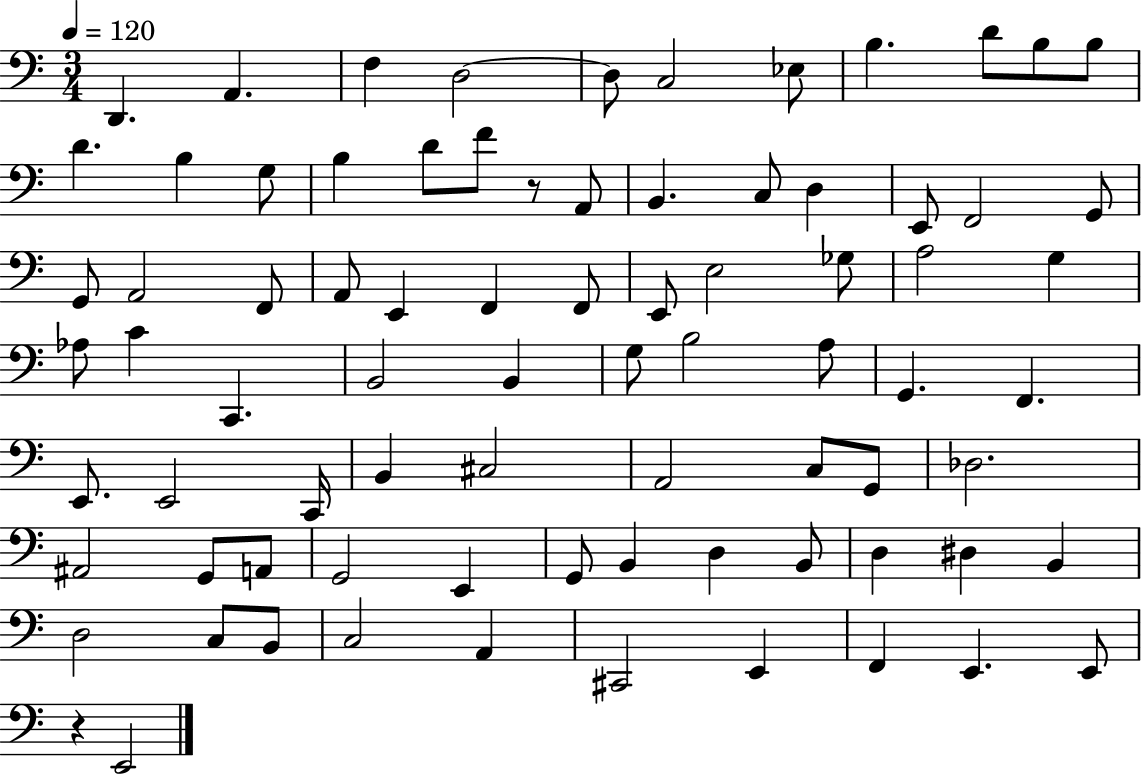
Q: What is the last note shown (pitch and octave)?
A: E2